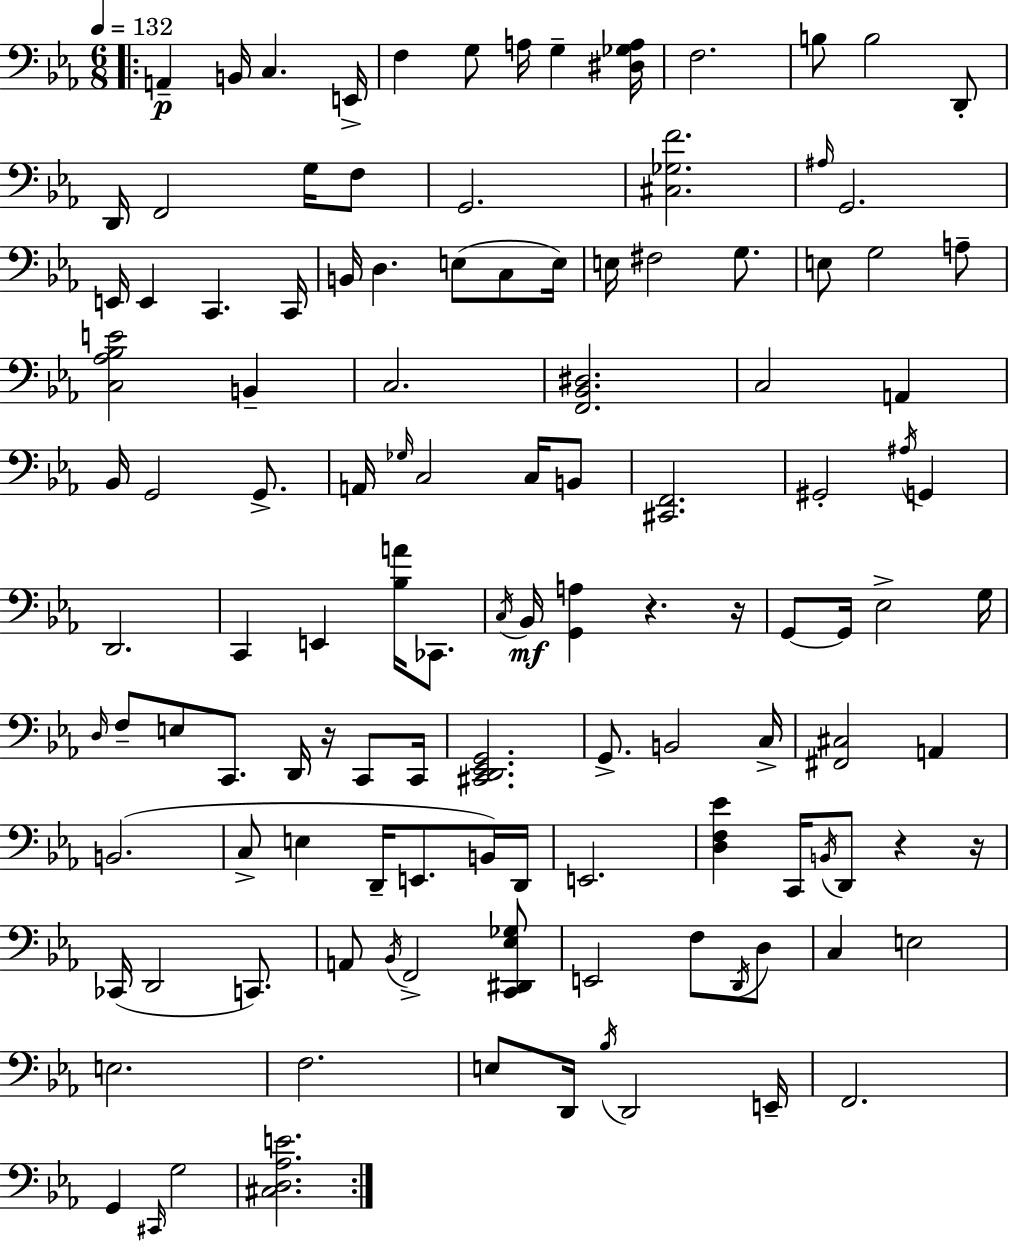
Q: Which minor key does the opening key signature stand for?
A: C minor